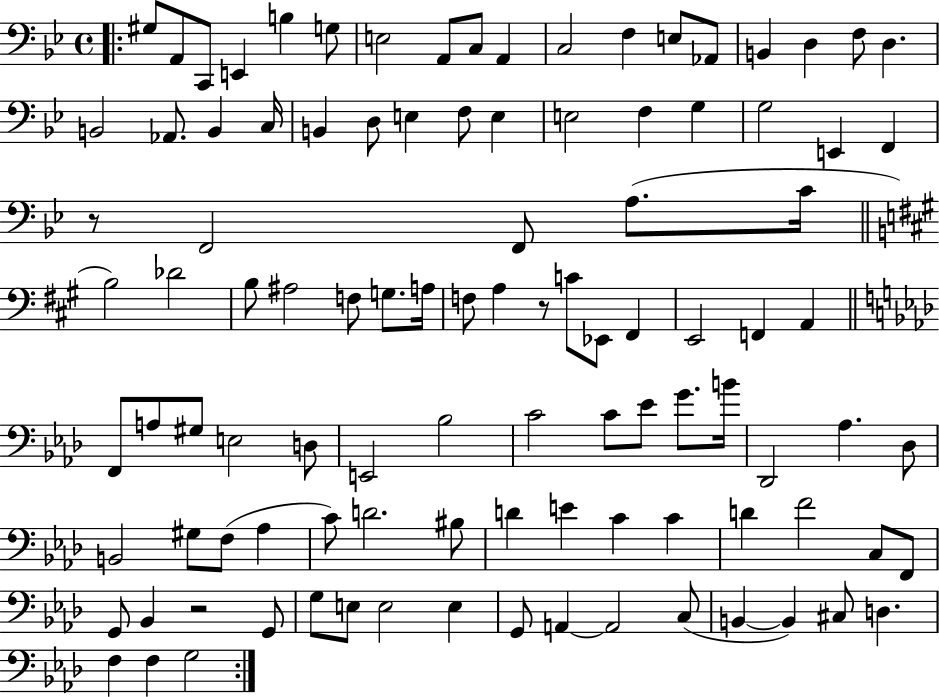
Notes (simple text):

G#3/e A2/e C2/e E2/q B3/q G3/e E3/h A2/e C3/e A2/q C3/h F3/q E3/e Ab2/e B2/q D3/q F3/e D3/q. B2/h Ab2/e. B2/q C3/s B2/q D3/e E3/q F3/e E3/q E3/h F3/q G3/q G3/h E2/q F2/q R/e F2/h F2/e A3/e. C4/s B3/h Db4/h B3/e A#3/h F3/e G3/e. A3/s F3/e A3/q R/e C4/e Eb2/e F#2/q E2/h F2/q A2/q F2/e A3/e G#3/e E3/h D3/e E2/h Bb3/h C4/h C4/e Eb4/e G4/e. B4/s Db2/h Ab3/q. Db3/e B2/h G#3/e F3/e Ab3/q C4/e D4/h. B#3/e D4/q E4/q C4/q C4/q D4/q F4/h C3/e F2/e G2/e Bb2/q R/h G2/e G3/e E3/e E3/h E3/q G2/e A2/q A2/h C3/e B2/q B2/q C#3/e D3/q. F3/q F3/q G3/h